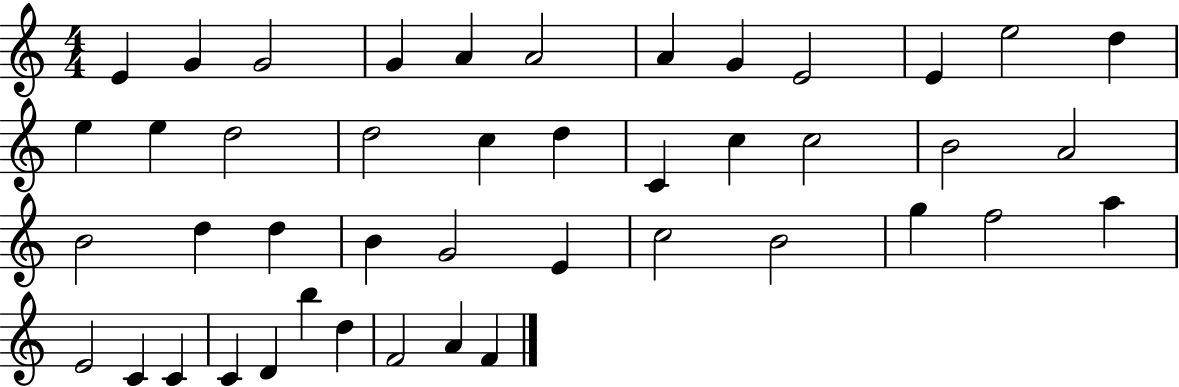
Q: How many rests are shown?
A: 0